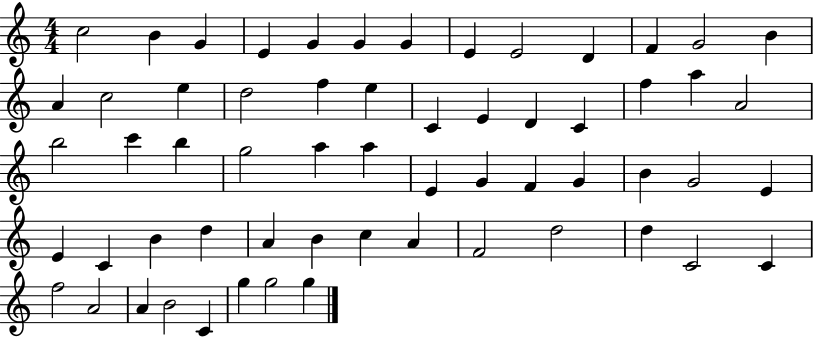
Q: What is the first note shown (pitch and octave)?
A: C5